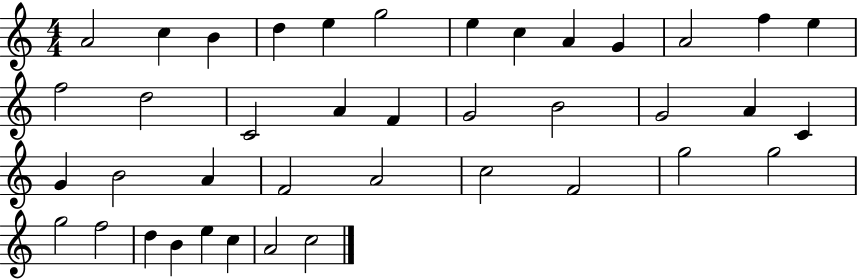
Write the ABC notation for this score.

X:1
T:
M:4/4
L:1/8
K:C
A4 c2 B2 | d2 e2 g4 | e2 c2 A2 G2 | A4 f2 e2 |
f4 d4 | C4 A2 F2 | G4 B4 | G4 A2 C2 |
G2 B4 A2 | F4 A4 | c4 F4 | g4 g4 |
g4 f4 | d2 B2 e2 c2 | A4 c4 |]